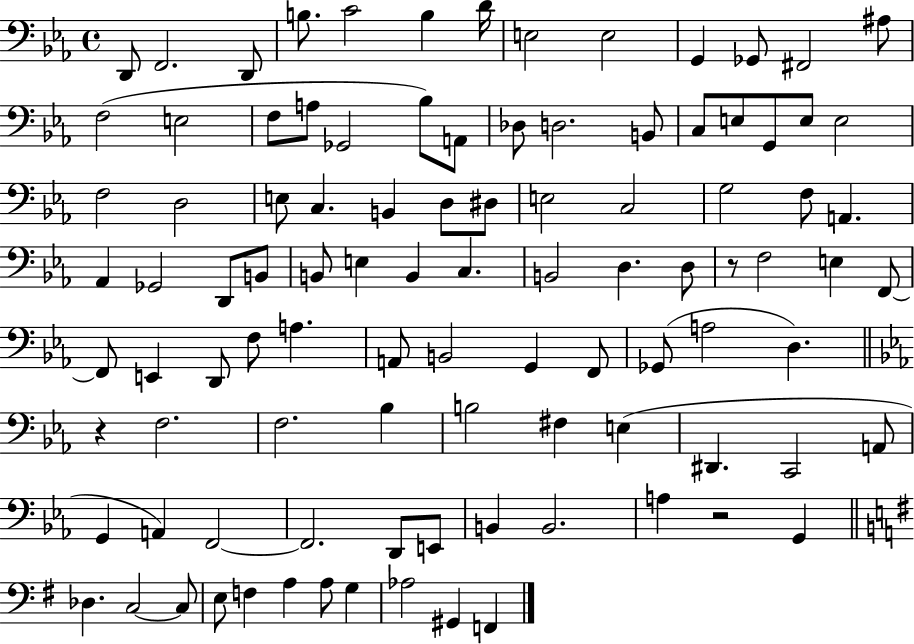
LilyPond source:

{
  \clef bass
  \time 4/4
  \defaultTimeSignature
  \key ees \major
  d,8 f,2. d,8 | b8. c'2 b4 d'16 | e2 e2 | g,4 ges,8 fis,2 ais8 | \break f2( e2 | f8 a8 ges,2 bes8) a,8 | des8 d2. b,8 | c8 e8 g,8 e8 e2 | \break f2 d2 | e8 c4. b,4 d8 dis8 | e2 c2 | g2 f8 a,4. | \break aes,4 ges,2 d,8 b,8 | b,8 e4 b,4 c4. | b,2 d4. d8 | r8 f2 e4 f,8~ | \break f,8 e,4 d,8 f8 a4. | a,8 b,2 g,4 f,8 | ges,8( a2 d4.) | \bar "||" \break \key c \minor r4 f2. | f2. bes4 | b2 fis4 e4( | dis,4. c,2 a,8 | \break g,4 a,4) f,2~ | f,2. d,8 e,8 | b,4 b,2. | a4 r2 g,4 | \break \bar "||" \break \key g \major des4. c2~ c8 | e8 f4 a4 a8 g4 | aes2 gis,4 f,4 | \bar "|."
}